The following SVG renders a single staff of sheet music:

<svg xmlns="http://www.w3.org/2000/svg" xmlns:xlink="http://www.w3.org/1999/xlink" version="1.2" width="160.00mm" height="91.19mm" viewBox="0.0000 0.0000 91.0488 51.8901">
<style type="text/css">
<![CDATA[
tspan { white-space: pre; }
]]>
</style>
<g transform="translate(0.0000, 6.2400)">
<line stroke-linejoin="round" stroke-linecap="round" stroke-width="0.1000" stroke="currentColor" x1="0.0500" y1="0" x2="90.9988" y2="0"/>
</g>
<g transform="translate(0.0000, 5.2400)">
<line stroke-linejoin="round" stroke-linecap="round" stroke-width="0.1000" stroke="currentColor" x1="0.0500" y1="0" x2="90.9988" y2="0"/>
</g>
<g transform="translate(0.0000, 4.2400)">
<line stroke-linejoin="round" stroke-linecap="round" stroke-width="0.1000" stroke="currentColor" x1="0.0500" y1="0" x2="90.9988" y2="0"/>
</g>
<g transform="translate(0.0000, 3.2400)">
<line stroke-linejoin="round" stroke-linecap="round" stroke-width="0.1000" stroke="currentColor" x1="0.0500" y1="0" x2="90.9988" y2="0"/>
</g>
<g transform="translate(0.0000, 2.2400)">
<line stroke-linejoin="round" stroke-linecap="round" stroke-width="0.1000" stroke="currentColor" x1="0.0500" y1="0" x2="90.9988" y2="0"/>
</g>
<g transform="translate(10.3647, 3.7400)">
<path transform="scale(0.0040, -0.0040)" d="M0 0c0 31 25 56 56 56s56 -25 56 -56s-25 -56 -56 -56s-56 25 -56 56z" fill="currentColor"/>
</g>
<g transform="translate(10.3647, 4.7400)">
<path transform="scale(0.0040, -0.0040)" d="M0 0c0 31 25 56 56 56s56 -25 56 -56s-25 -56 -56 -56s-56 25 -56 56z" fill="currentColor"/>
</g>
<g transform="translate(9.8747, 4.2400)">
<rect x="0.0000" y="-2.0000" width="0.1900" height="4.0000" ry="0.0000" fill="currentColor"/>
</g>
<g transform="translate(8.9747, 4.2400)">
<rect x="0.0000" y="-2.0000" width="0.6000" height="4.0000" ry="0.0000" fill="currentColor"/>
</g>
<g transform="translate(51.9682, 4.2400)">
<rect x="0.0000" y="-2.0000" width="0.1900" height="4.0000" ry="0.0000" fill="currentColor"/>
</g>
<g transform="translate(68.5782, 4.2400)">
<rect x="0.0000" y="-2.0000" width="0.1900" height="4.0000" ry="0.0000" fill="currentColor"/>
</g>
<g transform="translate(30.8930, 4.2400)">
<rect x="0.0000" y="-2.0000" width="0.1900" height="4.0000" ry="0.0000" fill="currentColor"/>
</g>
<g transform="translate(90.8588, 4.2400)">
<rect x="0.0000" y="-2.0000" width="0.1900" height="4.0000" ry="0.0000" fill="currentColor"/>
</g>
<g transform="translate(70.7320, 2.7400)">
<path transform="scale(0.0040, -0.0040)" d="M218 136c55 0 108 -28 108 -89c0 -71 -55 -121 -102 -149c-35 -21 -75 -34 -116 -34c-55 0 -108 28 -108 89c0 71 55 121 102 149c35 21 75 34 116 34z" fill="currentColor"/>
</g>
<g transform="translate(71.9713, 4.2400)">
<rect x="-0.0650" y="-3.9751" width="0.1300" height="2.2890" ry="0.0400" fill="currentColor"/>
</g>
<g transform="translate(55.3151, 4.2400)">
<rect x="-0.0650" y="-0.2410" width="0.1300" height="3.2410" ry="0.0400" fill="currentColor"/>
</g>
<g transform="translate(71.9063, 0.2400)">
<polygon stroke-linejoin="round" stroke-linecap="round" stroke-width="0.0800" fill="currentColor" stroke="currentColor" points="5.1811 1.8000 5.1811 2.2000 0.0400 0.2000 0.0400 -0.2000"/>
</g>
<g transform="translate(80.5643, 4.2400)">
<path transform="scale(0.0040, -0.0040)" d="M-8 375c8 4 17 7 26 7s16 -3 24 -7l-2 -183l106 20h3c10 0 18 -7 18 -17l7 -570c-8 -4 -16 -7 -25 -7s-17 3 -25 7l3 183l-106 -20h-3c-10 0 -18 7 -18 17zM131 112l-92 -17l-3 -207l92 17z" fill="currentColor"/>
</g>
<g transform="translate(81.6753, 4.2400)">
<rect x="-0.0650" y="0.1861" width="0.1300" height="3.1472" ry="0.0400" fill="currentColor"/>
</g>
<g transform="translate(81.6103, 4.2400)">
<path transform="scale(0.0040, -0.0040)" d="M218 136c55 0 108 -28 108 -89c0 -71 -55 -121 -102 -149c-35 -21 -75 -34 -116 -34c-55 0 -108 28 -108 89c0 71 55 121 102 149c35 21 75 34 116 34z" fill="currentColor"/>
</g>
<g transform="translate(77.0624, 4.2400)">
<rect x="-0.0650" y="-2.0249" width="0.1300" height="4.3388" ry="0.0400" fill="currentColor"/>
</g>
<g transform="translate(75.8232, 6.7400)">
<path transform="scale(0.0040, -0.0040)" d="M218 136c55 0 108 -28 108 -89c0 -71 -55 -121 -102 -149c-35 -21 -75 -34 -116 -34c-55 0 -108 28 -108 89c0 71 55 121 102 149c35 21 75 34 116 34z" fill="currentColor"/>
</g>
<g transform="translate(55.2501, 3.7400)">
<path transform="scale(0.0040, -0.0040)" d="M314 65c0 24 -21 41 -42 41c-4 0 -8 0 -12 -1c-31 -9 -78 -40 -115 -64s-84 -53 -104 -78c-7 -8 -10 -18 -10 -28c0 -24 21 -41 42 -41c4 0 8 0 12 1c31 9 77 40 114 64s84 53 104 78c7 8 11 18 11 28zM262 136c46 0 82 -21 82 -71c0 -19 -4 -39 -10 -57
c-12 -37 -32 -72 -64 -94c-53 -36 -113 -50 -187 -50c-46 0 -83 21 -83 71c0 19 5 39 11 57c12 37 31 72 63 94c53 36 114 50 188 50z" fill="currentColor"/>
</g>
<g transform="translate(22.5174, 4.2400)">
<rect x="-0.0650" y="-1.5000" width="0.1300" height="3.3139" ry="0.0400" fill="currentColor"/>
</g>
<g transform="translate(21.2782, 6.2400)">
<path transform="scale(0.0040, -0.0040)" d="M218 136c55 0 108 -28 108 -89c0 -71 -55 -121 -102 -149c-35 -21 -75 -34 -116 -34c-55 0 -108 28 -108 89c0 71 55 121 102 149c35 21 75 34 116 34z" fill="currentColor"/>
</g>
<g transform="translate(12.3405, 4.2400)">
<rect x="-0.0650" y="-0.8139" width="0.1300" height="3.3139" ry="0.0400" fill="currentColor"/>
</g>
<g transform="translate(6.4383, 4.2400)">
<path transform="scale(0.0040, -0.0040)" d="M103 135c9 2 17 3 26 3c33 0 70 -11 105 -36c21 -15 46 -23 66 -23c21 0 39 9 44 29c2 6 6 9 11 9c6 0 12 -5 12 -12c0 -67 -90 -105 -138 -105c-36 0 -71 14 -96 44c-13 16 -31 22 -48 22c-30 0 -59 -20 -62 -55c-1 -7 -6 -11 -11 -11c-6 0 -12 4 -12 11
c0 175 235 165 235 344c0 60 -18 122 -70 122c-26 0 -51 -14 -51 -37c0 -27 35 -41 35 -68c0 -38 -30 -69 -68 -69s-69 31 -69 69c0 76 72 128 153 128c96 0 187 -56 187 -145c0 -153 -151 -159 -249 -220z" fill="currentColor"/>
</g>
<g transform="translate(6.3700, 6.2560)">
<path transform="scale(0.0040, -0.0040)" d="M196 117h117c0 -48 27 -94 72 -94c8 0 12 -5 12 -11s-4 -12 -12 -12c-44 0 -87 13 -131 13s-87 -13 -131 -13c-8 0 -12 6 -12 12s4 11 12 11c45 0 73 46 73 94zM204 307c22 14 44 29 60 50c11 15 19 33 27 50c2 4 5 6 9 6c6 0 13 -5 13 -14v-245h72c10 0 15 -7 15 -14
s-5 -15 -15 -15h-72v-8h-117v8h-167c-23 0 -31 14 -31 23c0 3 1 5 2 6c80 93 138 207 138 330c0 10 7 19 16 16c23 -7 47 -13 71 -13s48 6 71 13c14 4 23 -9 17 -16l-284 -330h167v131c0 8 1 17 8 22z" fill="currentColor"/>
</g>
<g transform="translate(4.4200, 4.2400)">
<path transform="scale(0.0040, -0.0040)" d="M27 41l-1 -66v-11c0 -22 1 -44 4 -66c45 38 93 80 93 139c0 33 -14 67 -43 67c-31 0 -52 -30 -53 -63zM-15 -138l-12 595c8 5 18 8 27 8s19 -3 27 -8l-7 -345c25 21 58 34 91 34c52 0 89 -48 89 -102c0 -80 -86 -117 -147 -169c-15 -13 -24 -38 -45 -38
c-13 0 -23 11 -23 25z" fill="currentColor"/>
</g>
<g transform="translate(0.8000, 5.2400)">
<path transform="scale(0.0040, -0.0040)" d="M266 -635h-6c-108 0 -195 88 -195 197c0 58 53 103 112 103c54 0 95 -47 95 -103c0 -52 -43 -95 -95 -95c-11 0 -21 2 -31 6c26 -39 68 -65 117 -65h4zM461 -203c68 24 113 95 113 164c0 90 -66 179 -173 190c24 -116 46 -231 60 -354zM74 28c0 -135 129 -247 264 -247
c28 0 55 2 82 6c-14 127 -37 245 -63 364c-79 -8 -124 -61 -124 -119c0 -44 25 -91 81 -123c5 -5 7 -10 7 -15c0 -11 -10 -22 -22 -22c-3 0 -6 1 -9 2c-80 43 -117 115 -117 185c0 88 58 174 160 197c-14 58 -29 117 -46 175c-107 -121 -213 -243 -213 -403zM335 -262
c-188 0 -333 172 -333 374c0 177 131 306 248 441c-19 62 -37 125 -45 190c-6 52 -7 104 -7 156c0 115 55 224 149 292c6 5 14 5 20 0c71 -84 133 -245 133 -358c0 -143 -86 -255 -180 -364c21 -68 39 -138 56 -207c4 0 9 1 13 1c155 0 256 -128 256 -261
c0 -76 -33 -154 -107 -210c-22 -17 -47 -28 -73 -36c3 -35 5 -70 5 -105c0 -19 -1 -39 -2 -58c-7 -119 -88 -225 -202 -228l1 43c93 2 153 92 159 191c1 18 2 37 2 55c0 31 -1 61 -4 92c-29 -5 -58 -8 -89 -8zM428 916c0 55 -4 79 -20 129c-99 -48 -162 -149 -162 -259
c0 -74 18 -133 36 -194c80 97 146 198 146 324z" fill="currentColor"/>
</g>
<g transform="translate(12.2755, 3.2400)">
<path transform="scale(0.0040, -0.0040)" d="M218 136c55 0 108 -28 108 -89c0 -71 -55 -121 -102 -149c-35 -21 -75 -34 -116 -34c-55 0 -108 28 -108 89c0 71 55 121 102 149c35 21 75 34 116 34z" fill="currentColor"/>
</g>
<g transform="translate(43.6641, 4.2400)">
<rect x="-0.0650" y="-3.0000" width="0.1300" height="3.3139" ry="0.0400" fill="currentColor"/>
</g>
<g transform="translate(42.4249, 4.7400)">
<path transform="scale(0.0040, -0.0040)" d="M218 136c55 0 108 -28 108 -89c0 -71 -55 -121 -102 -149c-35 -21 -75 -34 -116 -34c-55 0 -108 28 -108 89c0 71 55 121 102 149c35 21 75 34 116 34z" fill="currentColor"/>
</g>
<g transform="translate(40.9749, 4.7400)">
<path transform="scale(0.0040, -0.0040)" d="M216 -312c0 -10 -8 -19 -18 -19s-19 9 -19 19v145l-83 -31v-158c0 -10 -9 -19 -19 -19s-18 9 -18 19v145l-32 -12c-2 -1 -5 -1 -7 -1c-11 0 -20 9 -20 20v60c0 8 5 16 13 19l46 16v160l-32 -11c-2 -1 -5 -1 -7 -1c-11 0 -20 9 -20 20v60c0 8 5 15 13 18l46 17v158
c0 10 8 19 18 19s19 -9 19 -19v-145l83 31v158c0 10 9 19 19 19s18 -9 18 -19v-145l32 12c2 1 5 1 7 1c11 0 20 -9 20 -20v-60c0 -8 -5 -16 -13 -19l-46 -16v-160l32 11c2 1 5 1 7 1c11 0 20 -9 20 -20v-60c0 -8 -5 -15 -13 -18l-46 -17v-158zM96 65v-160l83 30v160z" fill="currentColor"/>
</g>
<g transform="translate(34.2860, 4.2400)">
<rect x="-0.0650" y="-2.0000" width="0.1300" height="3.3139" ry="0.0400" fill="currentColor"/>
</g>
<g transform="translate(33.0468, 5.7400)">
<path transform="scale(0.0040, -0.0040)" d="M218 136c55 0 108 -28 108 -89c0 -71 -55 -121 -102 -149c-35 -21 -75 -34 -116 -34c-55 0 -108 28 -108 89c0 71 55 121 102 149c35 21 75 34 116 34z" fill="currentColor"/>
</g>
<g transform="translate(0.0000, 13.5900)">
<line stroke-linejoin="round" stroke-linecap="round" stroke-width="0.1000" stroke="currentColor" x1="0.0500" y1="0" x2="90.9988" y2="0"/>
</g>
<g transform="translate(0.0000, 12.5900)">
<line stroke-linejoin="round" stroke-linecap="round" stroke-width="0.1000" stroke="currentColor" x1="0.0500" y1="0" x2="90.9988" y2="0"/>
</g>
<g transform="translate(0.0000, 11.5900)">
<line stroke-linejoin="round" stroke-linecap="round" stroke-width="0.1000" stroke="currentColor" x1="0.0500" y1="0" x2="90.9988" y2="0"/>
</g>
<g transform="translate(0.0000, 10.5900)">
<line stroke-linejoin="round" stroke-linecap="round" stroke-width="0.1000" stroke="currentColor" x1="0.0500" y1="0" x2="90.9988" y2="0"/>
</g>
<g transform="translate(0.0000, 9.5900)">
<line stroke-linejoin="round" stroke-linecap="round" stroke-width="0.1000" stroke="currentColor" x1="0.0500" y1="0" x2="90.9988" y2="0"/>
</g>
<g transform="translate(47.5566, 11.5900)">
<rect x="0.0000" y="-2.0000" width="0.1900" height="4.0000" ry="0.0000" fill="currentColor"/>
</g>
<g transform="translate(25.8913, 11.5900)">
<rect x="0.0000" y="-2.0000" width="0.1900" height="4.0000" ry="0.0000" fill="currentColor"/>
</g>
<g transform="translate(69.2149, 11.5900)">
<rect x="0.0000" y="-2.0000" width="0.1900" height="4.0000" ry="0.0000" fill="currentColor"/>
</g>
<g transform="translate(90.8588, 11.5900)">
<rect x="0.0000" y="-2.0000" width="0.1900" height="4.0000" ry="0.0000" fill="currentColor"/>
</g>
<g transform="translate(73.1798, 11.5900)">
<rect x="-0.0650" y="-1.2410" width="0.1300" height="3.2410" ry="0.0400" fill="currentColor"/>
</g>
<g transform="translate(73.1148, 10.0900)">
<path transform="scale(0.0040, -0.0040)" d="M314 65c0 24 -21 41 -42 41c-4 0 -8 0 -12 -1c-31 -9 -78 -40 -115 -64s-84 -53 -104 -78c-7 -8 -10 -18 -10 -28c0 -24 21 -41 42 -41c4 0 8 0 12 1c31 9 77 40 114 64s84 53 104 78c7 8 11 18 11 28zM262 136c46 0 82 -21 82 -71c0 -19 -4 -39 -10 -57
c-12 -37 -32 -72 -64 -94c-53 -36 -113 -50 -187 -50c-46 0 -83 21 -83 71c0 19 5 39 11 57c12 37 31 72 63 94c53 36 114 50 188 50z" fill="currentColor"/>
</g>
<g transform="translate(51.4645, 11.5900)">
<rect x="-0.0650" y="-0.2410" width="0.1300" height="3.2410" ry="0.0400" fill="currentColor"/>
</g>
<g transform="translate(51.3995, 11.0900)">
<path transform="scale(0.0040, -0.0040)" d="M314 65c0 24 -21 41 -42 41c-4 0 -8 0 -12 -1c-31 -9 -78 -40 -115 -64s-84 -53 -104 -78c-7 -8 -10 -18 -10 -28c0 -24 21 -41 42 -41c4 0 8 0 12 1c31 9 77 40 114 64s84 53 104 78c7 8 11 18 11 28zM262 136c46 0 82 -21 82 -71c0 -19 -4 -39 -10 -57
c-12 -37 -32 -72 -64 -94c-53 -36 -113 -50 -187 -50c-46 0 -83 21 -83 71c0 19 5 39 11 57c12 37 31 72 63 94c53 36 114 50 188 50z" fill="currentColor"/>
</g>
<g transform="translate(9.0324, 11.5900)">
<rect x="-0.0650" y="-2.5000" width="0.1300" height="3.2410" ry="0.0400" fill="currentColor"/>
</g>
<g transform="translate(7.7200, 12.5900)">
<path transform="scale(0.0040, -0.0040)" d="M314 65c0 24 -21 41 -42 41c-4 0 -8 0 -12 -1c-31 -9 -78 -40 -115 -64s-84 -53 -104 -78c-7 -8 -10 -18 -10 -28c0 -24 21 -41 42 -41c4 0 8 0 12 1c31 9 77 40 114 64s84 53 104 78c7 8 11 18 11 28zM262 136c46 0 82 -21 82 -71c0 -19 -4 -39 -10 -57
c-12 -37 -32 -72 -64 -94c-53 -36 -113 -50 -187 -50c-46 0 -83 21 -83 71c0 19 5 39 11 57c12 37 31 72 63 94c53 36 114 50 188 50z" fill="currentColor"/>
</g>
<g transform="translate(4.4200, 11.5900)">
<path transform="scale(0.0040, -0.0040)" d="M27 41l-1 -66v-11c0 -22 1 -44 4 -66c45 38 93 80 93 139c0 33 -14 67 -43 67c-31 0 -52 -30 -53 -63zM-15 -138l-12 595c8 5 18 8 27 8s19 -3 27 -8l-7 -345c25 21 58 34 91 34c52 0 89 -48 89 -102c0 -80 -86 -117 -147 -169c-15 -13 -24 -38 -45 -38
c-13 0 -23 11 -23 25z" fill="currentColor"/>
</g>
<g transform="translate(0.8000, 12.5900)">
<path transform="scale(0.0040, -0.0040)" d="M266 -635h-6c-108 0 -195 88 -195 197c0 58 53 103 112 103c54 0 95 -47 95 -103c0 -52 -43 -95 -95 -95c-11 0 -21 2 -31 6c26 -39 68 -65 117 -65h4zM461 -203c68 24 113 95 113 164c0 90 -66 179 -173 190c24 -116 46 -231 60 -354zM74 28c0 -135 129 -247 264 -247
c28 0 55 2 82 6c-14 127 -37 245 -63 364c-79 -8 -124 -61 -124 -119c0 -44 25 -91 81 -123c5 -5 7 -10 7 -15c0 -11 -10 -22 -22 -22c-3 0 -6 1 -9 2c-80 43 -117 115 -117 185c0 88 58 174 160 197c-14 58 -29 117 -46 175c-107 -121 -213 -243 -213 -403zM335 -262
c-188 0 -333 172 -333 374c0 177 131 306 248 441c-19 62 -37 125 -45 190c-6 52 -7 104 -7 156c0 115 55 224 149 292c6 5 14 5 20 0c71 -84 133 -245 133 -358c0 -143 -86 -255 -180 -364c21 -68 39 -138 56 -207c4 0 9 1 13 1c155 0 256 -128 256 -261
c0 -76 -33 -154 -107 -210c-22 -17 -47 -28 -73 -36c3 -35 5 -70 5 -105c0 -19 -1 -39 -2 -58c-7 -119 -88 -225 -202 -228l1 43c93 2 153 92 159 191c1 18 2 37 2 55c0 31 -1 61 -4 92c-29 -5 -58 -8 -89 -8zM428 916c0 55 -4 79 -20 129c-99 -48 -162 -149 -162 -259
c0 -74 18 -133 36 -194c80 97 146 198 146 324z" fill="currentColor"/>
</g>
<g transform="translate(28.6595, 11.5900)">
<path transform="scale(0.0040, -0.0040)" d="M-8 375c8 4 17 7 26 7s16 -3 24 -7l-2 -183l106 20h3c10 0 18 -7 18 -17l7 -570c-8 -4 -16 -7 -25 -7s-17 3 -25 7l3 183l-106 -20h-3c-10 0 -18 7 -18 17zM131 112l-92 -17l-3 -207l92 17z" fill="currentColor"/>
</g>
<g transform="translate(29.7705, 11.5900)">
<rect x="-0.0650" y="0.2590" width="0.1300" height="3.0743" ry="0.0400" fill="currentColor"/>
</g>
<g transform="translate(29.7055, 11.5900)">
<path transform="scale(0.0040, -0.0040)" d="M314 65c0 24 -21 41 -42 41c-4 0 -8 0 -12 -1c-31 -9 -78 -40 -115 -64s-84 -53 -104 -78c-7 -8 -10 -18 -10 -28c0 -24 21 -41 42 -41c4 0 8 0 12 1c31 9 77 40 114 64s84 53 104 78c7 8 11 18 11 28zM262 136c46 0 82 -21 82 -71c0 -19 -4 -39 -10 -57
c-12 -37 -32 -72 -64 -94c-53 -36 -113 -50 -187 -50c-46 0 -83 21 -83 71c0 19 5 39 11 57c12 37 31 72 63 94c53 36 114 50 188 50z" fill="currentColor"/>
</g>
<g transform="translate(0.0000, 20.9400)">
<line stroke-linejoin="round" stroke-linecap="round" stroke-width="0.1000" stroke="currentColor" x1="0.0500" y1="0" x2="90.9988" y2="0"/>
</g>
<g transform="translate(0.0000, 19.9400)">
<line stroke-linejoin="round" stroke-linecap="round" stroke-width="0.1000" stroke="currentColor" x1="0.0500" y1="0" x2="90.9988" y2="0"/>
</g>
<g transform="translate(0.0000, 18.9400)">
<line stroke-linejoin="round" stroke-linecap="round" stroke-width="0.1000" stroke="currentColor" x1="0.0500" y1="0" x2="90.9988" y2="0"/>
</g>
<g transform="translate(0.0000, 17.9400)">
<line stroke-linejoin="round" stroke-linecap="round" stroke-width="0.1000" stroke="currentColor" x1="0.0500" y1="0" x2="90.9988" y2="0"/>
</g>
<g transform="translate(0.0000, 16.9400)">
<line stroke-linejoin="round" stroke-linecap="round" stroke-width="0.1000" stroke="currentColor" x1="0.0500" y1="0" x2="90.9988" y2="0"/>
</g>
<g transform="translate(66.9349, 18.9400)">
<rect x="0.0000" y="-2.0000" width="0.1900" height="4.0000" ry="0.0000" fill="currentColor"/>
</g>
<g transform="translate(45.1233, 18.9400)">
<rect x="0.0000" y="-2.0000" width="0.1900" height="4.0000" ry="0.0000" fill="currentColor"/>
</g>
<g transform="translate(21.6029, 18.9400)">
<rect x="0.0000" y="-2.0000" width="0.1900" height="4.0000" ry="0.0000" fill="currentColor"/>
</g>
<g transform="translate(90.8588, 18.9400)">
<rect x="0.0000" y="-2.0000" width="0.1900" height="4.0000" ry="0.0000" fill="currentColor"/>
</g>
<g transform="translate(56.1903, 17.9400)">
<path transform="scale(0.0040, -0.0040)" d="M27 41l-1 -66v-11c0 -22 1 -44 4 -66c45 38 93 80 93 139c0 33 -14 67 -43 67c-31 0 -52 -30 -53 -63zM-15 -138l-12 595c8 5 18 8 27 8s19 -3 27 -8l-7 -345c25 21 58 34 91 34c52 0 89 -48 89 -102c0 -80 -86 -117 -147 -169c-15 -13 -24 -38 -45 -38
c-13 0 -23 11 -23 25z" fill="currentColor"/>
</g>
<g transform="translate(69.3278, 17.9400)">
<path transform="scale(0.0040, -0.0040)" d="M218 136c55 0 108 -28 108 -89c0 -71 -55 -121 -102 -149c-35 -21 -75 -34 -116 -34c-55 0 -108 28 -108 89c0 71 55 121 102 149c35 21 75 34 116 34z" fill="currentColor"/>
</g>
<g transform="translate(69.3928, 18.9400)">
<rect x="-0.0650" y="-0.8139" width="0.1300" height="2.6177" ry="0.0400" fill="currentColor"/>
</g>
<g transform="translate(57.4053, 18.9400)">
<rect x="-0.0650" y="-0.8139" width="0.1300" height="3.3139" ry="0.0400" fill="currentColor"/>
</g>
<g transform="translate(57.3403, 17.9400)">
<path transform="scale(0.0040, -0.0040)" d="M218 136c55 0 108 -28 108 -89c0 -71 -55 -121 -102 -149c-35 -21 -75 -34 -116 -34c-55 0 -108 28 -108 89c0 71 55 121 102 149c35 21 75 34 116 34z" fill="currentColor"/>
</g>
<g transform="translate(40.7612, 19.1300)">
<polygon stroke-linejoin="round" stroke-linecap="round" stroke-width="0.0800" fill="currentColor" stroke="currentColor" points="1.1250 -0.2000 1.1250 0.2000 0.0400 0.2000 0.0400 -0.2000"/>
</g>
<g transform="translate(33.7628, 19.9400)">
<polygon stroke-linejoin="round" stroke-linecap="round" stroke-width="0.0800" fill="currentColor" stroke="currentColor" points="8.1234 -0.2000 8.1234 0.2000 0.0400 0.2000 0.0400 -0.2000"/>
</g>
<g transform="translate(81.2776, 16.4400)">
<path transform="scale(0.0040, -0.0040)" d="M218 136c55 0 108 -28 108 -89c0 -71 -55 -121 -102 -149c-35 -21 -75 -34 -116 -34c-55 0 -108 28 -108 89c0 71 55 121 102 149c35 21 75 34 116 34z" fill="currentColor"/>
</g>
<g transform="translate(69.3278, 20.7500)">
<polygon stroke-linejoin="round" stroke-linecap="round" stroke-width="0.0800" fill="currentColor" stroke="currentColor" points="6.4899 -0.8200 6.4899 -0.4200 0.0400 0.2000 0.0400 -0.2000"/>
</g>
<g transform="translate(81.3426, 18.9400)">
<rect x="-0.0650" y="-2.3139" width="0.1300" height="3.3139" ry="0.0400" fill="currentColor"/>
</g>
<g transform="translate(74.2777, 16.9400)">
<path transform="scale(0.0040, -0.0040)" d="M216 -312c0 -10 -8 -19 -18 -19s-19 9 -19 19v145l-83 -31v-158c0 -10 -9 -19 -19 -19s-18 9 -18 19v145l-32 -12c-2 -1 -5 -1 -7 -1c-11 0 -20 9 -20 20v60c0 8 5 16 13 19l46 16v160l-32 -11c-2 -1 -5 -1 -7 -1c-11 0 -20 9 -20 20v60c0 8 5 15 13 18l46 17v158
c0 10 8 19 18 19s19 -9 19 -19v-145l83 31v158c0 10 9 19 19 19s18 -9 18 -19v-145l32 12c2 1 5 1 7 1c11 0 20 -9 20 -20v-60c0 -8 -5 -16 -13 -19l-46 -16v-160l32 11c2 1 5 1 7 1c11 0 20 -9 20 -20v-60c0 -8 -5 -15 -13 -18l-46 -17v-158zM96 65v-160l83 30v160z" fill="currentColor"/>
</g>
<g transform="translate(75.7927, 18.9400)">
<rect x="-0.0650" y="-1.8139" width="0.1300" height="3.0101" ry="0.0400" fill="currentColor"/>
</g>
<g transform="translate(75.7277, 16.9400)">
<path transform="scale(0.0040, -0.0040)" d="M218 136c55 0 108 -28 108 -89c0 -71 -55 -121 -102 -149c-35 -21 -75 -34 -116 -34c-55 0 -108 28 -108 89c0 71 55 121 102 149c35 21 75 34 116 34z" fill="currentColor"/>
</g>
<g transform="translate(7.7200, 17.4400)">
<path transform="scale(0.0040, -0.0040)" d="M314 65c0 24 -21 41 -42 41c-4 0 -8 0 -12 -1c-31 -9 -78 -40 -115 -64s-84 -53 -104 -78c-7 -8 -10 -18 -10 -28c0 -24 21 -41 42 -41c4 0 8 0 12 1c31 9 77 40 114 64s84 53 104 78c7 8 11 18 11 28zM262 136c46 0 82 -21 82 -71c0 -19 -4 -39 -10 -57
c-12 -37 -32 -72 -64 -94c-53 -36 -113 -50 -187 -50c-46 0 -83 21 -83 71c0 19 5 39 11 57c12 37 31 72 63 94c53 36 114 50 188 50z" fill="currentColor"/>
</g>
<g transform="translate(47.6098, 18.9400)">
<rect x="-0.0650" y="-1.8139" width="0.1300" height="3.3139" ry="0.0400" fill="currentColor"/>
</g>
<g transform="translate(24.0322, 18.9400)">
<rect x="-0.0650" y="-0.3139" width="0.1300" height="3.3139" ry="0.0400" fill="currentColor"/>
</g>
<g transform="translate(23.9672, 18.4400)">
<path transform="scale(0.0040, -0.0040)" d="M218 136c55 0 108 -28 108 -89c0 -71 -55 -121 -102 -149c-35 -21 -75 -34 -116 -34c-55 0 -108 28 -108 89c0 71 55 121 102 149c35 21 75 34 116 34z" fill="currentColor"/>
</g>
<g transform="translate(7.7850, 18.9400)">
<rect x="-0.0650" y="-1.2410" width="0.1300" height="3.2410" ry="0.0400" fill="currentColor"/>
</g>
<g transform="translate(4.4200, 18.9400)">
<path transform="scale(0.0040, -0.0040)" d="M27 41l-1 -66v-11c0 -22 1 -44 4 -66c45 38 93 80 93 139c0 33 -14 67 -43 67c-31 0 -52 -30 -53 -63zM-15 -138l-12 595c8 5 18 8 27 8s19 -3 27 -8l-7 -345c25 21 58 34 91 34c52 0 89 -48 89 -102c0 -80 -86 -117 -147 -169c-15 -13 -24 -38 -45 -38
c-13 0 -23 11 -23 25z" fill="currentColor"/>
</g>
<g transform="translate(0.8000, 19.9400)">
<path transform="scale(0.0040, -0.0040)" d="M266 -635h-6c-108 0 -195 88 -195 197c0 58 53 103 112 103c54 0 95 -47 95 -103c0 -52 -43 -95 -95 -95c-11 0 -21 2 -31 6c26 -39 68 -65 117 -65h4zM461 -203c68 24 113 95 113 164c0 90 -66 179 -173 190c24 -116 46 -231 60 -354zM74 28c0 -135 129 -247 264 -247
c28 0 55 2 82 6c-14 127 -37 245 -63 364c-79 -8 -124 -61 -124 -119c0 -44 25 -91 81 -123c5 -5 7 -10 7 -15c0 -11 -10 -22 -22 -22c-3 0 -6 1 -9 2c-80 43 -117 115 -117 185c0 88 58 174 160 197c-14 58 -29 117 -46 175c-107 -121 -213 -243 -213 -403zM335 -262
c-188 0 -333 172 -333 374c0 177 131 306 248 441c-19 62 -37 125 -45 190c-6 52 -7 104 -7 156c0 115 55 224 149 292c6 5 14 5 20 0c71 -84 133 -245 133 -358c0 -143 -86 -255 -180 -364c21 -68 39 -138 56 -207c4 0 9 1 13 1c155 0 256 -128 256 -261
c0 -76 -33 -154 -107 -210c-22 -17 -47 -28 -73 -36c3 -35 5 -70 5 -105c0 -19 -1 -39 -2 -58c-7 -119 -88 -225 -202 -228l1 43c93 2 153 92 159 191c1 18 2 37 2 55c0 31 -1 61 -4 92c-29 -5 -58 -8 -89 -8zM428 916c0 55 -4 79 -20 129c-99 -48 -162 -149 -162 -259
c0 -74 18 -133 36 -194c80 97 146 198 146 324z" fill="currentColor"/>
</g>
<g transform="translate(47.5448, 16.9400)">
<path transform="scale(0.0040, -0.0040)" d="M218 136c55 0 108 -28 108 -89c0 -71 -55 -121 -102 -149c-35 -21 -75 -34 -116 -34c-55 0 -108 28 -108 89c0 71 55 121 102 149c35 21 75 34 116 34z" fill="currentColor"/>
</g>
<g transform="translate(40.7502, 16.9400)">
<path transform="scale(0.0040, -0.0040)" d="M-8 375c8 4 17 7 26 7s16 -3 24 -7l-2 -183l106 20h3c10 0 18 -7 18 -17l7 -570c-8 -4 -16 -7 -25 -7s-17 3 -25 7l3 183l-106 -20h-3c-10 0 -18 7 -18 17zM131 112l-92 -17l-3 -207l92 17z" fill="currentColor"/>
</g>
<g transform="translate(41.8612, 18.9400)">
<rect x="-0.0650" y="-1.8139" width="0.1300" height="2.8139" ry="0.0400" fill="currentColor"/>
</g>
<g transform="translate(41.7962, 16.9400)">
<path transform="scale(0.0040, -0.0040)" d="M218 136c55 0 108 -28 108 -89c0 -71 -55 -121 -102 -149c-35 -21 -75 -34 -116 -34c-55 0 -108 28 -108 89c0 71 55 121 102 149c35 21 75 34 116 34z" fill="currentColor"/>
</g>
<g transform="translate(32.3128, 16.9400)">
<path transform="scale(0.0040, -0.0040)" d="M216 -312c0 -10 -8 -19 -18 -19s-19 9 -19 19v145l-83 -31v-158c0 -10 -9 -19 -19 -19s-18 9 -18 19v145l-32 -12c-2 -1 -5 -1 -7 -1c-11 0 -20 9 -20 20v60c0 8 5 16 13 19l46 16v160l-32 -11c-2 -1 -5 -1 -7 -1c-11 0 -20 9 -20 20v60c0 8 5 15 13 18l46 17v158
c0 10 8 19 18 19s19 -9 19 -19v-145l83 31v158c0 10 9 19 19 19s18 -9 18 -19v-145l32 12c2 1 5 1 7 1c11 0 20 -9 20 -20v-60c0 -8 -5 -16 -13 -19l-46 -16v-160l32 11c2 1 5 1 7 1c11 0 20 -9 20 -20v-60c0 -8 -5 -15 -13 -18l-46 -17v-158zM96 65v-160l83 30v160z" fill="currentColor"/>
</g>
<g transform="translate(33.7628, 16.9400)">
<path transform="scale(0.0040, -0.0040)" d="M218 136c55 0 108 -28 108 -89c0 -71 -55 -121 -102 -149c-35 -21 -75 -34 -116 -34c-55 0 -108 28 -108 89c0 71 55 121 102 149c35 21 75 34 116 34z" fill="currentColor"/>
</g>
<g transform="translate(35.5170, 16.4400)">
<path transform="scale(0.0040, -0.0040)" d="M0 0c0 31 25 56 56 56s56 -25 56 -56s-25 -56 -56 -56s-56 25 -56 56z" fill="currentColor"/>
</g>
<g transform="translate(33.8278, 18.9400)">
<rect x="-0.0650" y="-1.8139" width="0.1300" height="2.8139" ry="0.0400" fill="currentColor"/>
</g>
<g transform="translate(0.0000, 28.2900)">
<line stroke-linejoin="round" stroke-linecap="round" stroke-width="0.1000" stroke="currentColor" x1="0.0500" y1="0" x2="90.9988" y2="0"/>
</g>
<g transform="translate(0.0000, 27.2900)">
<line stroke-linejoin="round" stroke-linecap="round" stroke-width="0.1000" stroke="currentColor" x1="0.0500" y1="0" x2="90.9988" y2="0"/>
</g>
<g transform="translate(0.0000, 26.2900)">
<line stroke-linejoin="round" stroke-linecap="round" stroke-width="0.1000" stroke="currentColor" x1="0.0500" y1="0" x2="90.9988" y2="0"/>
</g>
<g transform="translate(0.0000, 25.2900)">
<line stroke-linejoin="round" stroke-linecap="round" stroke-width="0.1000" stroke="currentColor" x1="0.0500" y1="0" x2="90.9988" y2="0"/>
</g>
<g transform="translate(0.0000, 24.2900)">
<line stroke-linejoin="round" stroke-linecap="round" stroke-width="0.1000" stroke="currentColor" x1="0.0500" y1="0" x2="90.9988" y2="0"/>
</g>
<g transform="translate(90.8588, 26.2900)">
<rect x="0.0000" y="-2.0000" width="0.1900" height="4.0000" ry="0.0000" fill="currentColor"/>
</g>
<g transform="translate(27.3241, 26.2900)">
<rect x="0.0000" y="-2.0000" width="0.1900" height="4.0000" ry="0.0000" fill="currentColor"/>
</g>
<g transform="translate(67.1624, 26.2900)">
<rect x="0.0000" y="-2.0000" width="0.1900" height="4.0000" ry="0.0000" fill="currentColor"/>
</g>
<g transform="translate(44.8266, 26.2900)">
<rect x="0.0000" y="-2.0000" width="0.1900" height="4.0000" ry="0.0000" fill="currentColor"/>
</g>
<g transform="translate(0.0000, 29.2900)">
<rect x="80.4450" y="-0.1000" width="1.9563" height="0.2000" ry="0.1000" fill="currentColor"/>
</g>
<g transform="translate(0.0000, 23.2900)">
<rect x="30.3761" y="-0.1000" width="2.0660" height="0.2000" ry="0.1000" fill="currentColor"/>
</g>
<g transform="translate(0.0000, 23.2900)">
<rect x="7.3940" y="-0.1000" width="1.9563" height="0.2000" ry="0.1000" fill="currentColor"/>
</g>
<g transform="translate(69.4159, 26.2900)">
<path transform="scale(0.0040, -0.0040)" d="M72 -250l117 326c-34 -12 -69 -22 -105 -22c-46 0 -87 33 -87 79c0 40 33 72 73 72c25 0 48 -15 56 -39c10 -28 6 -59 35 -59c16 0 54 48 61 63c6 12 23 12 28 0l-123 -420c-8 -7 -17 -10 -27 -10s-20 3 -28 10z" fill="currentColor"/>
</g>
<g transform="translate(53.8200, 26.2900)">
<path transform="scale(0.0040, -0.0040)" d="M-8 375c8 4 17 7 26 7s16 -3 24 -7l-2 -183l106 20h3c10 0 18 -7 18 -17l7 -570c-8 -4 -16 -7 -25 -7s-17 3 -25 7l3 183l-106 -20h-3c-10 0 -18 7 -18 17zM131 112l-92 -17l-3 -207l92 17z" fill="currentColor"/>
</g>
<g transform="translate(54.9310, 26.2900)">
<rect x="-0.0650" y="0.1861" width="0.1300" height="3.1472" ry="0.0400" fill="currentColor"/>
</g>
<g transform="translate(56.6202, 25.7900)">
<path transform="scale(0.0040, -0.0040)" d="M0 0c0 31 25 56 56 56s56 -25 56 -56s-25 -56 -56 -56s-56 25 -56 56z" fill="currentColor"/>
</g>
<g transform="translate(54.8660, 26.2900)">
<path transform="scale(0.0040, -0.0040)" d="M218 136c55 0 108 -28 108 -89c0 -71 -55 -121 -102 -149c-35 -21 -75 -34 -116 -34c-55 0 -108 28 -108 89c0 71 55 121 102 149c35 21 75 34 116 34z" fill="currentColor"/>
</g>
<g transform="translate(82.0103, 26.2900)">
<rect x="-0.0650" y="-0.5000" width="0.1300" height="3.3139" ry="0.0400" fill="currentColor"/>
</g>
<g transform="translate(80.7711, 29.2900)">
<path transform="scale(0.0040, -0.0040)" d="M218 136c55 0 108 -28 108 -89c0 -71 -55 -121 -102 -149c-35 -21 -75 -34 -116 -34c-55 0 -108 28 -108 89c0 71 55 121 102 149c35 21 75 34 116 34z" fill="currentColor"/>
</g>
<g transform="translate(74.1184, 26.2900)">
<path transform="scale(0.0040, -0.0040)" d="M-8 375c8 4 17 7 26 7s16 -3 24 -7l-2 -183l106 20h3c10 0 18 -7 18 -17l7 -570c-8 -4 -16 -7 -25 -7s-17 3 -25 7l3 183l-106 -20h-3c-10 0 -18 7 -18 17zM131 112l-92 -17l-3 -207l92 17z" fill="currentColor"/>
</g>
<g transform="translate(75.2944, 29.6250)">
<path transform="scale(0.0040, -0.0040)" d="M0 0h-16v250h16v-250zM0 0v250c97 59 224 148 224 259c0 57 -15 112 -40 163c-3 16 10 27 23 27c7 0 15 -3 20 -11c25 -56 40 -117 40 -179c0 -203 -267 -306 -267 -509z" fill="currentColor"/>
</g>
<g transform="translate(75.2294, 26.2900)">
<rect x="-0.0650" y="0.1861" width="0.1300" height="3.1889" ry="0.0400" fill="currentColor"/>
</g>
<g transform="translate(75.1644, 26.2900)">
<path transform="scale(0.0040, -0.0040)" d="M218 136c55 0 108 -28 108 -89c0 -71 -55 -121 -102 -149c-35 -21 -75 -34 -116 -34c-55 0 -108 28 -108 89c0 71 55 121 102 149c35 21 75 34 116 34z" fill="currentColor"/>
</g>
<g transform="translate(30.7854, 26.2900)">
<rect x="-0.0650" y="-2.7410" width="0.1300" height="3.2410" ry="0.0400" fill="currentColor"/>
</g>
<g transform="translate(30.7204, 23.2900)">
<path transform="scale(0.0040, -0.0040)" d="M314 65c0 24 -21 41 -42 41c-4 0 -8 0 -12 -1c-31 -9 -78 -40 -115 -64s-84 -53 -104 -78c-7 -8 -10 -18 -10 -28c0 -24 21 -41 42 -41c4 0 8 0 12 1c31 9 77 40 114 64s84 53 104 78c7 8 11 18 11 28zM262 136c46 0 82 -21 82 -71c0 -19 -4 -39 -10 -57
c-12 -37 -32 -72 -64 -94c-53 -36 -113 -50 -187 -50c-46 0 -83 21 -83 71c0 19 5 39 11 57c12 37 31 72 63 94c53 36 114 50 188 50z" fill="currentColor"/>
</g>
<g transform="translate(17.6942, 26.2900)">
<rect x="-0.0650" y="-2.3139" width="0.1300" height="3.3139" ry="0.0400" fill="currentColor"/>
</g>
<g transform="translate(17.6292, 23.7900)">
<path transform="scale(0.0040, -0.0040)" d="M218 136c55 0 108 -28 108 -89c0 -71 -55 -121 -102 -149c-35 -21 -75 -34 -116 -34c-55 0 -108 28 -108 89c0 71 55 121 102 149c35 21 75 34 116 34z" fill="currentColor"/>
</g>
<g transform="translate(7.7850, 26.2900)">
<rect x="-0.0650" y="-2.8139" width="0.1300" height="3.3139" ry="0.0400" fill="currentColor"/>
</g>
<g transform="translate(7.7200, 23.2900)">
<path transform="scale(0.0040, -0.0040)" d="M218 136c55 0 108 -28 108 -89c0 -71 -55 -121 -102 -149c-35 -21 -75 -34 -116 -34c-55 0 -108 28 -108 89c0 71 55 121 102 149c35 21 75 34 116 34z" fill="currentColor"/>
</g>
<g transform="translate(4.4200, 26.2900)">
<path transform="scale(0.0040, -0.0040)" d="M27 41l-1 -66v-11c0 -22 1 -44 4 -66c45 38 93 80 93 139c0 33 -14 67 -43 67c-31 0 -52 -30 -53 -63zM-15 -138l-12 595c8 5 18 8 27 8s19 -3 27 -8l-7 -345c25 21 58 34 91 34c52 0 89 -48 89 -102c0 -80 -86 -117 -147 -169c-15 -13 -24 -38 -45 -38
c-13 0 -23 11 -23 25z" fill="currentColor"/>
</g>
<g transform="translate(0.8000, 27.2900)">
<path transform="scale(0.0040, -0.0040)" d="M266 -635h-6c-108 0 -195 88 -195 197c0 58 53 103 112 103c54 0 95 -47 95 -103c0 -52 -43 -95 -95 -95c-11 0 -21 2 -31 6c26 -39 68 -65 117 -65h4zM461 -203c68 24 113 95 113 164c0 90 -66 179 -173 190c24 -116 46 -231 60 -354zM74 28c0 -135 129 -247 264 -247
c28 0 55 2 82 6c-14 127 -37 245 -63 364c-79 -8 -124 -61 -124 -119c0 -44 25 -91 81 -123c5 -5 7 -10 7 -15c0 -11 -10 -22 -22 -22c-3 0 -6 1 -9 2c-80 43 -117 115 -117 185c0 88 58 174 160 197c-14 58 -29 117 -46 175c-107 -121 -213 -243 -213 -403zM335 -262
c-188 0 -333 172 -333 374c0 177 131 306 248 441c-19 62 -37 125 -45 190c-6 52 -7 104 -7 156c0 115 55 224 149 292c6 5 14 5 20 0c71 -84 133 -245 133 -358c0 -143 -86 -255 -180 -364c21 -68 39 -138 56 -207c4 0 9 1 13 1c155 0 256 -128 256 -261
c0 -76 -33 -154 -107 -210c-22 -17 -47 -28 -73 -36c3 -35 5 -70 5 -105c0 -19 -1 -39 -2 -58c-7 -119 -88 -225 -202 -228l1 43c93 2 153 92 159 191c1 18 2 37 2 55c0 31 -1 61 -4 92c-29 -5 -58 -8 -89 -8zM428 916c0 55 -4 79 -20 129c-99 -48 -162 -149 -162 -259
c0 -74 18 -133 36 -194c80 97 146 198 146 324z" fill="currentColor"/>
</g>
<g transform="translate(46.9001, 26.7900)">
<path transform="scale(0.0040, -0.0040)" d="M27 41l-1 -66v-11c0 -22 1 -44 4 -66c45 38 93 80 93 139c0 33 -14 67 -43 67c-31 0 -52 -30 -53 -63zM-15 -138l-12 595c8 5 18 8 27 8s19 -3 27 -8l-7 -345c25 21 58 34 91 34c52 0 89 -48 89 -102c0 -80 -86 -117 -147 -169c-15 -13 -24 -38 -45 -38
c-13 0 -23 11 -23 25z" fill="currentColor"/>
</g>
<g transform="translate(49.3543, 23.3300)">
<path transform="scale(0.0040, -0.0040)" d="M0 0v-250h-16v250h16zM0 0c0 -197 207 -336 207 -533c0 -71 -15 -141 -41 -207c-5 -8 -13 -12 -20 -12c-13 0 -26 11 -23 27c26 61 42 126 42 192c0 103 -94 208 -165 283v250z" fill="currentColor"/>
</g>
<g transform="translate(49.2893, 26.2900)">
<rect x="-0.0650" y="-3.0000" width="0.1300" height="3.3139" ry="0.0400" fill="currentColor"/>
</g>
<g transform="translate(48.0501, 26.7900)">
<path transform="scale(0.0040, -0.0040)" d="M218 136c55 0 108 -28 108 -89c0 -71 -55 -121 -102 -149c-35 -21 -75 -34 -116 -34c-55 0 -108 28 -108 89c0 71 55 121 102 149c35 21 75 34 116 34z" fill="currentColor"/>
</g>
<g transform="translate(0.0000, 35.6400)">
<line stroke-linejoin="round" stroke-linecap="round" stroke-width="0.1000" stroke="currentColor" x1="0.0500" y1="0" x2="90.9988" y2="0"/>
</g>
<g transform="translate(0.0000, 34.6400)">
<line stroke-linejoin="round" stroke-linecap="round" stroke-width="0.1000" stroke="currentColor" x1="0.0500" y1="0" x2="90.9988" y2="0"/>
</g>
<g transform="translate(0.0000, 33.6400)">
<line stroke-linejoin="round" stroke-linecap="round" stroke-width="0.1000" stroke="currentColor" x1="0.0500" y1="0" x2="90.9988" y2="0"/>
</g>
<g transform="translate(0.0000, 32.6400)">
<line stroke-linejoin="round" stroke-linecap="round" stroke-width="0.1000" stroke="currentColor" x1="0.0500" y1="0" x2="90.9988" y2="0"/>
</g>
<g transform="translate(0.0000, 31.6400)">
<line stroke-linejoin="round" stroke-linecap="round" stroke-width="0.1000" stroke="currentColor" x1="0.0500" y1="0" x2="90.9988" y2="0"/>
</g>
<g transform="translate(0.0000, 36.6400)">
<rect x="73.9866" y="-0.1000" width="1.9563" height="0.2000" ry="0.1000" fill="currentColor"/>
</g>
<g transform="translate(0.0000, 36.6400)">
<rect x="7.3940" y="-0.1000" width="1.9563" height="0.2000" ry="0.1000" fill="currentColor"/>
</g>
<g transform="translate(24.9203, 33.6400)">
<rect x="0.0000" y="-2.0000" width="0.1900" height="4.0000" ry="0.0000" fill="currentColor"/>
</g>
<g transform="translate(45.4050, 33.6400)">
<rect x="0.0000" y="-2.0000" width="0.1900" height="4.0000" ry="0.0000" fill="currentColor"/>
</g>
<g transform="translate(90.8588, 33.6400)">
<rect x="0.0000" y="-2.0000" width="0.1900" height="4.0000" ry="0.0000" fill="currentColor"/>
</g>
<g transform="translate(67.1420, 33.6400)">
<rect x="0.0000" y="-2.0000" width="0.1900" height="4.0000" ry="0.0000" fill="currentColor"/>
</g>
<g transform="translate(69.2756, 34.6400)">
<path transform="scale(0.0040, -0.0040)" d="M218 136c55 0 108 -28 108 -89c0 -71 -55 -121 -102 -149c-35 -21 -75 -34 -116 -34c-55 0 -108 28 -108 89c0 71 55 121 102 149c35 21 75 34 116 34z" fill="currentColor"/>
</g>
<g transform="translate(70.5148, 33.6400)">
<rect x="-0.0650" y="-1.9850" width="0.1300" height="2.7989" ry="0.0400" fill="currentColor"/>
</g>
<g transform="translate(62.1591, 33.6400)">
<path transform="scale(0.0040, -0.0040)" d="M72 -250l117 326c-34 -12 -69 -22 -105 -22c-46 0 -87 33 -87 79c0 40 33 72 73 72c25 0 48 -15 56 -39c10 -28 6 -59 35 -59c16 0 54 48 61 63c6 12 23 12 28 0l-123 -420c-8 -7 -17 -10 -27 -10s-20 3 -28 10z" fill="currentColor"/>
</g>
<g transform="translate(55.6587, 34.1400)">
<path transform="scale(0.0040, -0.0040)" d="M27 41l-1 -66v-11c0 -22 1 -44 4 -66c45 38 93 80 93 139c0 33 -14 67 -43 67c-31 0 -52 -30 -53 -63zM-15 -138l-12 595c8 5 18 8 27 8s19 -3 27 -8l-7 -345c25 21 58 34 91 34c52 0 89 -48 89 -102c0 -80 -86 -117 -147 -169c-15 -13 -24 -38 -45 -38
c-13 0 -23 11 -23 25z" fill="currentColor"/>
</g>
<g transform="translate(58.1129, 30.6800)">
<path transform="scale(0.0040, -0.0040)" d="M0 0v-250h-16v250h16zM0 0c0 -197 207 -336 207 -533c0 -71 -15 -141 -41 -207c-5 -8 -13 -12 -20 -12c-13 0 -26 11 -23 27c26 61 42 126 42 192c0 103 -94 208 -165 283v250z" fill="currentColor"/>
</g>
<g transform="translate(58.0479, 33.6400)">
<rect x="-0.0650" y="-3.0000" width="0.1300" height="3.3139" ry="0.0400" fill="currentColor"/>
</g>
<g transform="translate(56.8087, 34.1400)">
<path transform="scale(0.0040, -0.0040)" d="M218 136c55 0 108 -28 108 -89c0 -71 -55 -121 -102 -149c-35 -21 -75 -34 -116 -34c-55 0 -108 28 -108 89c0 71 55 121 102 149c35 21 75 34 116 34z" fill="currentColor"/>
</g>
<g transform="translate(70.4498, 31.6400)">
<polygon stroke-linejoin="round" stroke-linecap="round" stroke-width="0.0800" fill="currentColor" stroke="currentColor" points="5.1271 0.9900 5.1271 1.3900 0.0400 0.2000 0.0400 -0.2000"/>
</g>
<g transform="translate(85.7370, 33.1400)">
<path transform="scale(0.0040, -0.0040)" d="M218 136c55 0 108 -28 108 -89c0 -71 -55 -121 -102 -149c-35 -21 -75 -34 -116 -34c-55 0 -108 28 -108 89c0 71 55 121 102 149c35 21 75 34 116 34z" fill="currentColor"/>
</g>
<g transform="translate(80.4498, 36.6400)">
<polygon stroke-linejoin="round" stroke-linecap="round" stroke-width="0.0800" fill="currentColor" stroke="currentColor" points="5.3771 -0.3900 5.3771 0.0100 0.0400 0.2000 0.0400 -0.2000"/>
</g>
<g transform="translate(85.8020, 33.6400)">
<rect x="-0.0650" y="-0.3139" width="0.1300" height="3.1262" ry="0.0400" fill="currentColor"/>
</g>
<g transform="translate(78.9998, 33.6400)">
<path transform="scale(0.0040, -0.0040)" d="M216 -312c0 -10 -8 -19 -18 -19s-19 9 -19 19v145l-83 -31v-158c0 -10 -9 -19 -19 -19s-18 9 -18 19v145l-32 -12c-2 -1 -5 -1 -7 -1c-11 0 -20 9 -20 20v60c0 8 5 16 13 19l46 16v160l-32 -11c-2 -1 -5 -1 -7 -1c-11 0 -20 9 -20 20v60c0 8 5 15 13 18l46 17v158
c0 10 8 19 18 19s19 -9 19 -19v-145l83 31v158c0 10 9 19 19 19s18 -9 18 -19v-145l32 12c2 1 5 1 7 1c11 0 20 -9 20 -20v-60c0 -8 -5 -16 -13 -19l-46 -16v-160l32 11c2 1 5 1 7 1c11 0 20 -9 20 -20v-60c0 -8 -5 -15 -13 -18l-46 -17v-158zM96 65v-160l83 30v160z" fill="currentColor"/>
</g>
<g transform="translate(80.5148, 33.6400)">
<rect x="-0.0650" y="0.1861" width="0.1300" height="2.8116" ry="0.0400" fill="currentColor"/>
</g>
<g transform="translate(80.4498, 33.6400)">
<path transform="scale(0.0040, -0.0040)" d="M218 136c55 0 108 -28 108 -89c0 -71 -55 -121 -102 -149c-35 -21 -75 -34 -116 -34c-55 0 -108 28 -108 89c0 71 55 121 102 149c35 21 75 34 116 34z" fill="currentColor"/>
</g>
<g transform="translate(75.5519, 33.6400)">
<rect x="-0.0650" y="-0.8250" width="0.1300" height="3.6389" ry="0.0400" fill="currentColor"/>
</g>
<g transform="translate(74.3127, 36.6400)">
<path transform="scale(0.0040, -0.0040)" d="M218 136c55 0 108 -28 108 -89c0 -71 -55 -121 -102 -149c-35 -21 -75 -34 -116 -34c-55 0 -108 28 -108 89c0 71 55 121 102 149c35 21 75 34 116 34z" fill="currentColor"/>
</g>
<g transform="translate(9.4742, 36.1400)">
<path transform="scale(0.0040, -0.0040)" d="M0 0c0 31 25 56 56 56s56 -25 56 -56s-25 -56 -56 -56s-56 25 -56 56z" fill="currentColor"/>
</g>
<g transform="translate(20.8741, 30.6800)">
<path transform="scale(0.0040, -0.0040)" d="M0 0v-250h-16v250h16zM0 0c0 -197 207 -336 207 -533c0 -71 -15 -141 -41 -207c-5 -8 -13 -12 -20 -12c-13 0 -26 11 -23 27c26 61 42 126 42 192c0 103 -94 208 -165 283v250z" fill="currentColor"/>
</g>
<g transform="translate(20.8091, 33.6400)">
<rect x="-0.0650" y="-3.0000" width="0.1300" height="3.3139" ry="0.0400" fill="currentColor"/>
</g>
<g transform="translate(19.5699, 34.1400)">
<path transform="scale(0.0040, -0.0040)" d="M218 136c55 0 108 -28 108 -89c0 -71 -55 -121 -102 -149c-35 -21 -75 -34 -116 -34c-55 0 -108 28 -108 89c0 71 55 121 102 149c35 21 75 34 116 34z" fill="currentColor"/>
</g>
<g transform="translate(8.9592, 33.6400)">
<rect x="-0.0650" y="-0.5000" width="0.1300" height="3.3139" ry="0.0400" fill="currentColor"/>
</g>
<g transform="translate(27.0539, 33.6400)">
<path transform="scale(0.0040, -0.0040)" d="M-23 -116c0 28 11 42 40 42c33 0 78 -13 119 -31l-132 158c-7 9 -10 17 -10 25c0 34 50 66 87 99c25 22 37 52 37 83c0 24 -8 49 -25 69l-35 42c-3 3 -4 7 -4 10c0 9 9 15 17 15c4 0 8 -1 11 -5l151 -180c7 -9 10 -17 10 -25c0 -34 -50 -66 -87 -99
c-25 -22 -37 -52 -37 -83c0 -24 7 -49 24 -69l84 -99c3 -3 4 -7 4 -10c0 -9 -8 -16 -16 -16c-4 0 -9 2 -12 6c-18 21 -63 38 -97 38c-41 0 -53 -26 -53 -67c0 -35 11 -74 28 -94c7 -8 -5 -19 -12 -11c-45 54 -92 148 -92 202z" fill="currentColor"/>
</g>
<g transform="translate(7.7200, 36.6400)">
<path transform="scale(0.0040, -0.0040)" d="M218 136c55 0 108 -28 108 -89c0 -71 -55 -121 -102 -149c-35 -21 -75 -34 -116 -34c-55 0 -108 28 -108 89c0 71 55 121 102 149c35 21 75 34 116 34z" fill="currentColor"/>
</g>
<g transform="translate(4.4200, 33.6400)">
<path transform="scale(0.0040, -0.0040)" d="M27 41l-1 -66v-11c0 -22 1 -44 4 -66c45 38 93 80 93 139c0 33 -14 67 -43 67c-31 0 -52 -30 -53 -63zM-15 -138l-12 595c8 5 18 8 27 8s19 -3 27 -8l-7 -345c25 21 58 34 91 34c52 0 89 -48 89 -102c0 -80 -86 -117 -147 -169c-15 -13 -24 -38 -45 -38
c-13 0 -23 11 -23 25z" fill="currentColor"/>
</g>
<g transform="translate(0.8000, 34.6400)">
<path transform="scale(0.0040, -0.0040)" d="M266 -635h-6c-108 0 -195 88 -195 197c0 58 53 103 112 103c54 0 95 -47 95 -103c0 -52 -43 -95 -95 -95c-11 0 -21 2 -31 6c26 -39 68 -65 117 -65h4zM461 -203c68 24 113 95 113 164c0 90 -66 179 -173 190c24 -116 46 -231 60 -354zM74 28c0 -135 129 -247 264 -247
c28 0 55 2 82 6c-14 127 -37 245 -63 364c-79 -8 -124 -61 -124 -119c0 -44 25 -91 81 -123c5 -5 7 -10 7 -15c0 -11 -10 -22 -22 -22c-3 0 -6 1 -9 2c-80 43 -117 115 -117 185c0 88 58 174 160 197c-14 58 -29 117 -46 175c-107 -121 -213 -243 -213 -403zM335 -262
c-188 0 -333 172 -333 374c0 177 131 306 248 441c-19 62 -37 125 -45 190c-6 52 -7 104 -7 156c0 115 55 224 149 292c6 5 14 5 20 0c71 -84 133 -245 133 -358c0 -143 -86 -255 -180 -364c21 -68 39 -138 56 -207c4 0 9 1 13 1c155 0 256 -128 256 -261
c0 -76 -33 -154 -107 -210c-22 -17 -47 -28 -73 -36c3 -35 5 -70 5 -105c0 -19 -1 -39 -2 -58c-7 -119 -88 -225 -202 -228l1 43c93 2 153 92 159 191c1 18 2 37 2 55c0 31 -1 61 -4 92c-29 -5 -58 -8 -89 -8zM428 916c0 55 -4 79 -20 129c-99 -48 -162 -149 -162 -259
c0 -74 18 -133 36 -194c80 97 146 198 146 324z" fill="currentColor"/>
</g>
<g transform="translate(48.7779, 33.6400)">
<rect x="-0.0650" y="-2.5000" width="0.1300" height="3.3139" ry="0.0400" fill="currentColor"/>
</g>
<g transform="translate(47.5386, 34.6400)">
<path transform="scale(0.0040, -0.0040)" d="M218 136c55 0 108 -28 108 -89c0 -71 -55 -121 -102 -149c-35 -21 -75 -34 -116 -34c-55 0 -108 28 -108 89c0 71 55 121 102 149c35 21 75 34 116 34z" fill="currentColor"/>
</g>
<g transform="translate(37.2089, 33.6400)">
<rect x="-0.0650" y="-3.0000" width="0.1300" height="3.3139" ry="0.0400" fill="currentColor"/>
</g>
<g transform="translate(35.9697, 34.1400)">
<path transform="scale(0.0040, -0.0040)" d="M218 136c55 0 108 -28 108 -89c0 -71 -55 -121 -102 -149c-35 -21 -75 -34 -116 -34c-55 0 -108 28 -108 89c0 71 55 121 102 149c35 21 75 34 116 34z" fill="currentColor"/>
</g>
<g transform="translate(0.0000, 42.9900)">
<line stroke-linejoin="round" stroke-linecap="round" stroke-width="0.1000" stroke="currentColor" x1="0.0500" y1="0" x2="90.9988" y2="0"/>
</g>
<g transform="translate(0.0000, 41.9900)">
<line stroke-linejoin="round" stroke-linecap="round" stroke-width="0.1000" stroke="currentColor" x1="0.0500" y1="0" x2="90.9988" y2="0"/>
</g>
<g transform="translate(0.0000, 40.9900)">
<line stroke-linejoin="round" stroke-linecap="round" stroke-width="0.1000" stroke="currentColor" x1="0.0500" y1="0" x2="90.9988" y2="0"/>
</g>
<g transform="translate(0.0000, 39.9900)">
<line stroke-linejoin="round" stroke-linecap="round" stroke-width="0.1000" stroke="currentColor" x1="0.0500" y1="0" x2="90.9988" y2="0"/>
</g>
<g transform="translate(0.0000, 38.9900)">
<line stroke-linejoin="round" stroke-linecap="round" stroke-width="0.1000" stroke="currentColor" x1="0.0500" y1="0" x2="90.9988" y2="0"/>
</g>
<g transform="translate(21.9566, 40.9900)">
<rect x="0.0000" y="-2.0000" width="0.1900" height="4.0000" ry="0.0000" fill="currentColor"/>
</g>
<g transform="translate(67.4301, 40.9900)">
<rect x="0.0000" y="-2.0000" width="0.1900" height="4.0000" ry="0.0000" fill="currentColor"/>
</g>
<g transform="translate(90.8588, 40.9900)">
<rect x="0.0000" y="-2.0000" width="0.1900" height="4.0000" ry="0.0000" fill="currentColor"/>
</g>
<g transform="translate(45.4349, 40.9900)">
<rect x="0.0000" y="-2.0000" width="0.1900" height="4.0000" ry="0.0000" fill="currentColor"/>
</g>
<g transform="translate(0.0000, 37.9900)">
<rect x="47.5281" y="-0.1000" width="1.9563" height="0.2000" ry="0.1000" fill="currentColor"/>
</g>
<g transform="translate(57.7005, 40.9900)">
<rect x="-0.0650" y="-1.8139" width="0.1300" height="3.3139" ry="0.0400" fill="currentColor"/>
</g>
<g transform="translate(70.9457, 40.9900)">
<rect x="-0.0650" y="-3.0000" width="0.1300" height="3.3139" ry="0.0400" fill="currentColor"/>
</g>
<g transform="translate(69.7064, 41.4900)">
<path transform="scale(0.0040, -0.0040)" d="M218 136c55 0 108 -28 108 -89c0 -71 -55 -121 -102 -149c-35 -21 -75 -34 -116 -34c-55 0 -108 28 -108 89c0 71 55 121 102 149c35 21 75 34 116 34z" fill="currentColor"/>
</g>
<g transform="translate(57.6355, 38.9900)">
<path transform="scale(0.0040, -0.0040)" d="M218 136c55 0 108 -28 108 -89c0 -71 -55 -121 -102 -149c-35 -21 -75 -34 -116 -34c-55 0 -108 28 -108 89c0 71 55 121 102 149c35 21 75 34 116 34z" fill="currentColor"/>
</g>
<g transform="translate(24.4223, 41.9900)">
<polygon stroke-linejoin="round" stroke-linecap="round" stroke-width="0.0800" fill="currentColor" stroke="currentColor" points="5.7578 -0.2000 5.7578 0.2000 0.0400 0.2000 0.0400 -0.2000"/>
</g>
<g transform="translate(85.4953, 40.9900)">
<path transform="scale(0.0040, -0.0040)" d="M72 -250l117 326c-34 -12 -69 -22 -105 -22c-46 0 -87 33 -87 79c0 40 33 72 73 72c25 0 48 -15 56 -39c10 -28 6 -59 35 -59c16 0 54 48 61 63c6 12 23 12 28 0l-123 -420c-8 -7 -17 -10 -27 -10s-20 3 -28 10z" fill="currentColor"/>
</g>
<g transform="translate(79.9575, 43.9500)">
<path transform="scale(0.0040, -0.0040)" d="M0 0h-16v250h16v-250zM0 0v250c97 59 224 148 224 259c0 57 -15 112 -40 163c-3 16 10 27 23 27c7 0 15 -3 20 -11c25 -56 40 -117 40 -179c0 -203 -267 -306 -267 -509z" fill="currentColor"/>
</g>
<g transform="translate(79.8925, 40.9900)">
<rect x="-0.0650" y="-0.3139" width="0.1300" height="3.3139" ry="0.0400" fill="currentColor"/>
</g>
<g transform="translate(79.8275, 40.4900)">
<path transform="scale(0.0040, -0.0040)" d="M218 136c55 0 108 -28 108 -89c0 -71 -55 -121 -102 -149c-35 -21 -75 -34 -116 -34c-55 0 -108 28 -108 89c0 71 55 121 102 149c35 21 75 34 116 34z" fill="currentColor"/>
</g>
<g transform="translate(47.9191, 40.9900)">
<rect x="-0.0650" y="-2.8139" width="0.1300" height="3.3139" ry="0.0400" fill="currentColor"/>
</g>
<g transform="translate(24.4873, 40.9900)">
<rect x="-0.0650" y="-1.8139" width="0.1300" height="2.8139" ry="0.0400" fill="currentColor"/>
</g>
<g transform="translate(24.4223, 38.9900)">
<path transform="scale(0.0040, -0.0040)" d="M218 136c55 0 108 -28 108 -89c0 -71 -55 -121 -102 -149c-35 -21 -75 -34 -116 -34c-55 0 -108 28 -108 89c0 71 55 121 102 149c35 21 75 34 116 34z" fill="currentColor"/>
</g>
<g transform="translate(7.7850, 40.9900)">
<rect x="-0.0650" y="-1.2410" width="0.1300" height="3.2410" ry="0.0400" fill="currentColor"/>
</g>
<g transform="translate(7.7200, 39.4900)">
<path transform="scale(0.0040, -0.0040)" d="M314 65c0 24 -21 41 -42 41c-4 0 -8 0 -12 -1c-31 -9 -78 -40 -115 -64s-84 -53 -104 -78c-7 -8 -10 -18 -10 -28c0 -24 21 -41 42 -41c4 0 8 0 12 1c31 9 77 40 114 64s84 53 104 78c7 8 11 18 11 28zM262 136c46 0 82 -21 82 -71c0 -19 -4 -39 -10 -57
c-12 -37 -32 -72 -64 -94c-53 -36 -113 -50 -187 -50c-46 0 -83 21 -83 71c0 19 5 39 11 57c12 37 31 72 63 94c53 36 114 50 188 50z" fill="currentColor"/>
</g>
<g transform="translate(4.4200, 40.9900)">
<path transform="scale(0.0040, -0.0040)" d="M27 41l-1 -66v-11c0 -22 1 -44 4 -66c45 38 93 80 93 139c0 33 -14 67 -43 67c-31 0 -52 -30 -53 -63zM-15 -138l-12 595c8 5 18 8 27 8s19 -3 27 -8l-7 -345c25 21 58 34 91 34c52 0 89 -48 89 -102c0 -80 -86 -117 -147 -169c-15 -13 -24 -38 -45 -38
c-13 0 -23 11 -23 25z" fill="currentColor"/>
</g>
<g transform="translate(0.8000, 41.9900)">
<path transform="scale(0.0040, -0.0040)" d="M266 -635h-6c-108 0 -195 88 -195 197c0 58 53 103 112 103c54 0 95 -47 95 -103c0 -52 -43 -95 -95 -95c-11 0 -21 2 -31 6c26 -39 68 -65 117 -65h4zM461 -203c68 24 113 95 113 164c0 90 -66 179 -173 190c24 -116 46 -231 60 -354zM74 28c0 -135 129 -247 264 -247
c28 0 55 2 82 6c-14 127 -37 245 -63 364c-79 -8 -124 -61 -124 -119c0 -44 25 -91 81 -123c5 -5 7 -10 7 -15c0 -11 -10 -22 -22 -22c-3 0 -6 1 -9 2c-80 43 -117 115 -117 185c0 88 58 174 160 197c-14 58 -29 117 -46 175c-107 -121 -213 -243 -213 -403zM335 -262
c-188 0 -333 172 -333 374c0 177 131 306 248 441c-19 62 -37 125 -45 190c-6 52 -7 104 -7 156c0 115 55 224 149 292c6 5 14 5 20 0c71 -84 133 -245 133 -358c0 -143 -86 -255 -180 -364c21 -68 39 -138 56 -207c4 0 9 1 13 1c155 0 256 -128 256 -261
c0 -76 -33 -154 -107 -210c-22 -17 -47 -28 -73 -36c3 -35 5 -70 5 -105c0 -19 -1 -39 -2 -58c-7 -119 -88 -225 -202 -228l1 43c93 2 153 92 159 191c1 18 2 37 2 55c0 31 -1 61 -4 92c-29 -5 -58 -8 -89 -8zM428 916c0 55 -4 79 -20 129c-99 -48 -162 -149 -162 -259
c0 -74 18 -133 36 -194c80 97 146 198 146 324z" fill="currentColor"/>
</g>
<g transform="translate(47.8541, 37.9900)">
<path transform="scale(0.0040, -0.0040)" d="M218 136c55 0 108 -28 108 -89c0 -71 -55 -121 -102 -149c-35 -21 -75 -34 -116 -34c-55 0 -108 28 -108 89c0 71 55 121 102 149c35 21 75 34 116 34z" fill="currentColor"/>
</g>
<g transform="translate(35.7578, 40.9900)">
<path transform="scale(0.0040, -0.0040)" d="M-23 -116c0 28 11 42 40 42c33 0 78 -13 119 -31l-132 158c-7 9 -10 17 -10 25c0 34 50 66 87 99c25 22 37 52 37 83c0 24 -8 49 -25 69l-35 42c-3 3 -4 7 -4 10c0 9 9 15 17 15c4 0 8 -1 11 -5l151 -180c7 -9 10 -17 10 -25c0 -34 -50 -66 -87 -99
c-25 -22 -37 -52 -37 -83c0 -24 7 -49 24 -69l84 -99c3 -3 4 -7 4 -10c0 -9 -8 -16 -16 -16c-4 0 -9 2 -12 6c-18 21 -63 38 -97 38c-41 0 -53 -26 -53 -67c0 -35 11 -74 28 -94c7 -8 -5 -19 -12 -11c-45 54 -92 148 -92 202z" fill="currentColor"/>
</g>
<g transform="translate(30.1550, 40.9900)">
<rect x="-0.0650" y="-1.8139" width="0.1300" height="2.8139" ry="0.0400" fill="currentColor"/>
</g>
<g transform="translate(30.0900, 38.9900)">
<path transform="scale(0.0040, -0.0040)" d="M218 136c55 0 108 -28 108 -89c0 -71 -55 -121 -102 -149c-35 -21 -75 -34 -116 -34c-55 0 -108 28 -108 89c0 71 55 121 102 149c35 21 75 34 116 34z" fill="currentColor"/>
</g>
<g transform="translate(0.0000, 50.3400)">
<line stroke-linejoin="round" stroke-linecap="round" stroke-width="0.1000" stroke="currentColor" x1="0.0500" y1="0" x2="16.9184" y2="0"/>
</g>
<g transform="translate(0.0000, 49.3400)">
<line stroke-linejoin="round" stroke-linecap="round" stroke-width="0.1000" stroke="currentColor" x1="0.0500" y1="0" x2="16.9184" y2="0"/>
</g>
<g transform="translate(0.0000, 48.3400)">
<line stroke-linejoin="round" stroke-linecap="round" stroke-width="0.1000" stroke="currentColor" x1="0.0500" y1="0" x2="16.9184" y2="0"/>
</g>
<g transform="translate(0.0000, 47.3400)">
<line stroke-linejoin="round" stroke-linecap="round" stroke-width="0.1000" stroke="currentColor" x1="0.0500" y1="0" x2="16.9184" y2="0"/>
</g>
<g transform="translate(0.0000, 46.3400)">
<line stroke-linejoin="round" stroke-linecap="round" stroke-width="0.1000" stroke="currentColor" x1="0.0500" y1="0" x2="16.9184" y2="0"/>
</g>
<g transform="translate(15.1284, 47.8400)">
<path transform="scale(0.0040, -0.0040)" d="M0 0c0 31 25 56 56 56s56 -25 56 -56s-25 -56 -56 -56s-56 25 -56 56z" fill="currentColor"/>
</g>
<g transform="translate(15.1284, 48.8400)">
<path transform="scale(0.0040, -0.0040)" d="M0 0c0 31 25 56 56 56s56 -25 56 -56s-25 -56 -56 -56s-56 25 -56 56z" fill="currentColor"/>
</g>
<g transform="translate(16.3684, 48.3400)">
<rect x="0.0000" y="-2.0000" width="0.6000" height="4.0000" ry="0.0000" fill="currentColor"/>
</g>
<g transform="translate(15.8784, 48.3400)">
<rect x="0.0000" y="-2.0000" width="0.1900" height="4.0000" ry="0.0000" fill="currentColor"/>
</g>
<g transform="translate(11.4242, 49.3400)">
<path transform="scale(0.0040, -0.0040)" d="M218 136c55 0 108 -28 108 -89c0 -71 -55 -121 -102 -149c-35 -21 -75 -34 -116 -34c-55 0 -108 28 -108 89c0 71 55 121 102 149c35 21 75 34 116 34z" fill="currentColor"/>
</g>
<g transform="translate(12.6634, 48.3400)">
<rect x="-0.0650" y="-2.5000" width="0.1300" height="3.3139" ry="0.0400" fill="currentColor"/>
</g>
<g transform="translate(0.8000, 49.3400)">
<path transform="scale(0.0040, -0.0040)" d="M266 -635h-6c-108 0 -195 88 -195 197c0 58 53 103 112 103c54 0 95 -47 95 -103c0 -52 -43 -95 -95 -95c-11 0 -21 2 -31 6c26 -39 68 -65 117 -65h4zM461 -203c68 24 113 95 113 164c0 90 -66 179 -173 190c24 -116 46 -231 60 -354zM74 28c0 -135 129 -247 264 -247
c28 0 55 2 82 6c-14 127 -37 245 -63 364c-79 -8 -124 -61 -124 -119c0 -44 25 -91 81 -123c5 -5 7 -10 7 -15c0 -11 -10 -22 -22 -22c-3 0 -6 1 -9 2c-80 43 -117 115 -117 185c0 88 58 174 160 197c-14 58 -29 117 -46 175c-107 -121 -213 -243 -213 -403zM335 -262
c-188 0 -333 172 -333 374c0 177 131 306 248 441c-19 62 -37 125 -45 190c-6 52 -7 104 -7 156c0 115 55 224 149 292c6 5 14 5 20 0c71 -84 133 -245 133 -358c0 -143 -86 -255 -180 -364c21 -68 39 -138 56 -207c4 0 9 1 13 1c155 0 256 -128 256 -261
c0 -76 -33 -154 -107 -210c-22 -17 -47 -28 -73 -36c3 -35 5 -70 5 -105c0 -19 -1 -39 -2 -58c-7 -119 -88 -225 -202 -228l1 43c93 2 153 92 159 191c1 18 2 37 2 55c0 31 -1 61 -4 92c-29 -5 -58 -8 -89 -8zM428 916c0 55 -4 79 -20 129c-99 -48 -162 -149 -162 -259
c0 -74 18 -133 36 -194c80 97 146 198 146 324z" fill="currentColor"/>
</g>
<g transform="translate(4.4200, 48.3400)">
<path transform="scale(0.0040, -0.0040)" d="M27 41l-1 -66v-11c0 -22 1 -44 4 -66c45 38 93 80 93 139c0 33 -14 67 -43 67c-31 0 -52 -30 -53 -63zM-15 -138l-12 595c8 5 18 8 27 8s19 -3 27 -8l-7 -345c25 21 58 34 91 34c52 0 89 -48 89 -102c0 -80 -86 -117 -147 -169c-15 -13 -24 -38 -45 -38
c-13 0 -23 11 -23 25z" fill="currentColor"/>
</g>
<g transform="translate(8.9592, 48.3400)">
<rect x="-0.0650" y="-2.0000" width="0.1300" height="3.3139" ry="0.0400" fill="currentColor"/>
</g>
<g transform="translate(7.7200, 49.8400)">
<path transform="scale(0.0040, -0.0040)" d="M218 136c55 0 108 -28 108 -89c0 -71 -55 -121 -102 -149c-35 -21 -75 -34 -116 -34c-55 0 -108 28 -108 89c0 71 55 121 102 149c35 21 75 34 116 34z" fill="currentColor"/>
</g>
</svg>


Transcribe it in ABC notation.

X:1
T:
M:2/4
L:1/8
K:F
|: d2 E2 | F2 ^A2 | c4 | e D =B2 |
G4 | =B4 | c4 | e4 |
e4 | c2 ^f3/2 =f/2 | f2 _d2 | d ^f g2 |
a2 g2 | a4 | _A =B3 | z =B C2 |
C3 A | z2 A2 | G2 _A z | G C ^B c |
e4 | f f z2 | a2 f2 | A2 c z |
F2 G2 :|